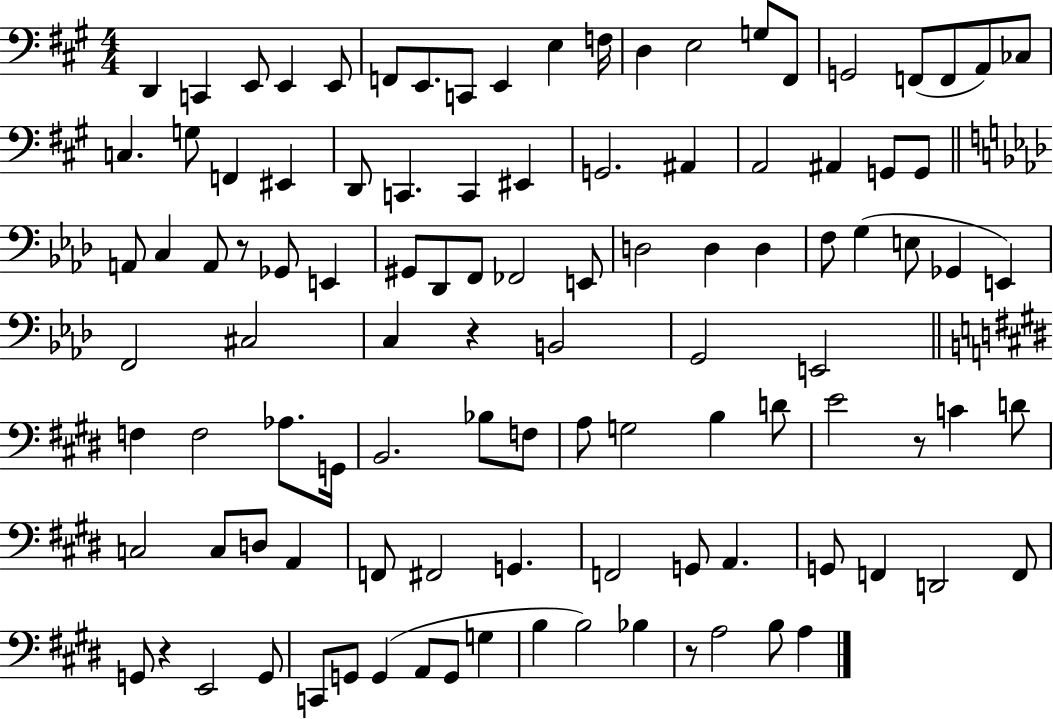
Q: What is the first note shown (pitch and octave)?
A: D2